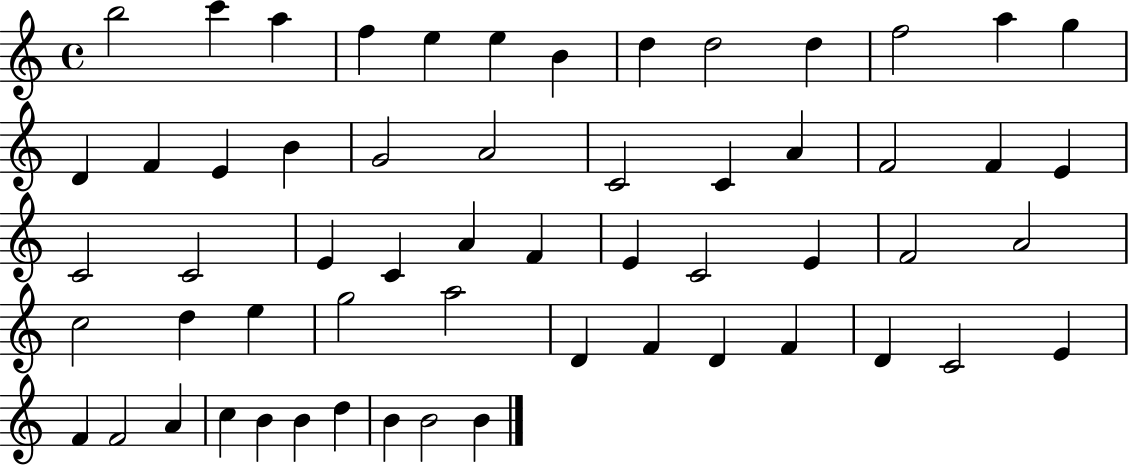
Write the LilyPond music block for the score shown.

{
  \clef treble
  \time 4/4
  \defaultTimeSignature
  \key c \major
  b''2 c'''4 a''4 | f''4 e''4 e''4 b'4 | d''4 d''2 d''4 | f''2 a''4 g''4 | \break d'4 f'4 e'4 b'4 | g'2 a'2 | c'2 c'4 a'4 | f'2 f'4 e'4 | \break c'2 c'2 | e'4 c'4 a'4 f'4 | e'4 c'2 e'4 | f'2 a'2 | \break c''2 d''4 e''4 | g''2 a''2 | d'4 f'4 d'4 f'4 | d'4 c'2 e'4 | \break f'4 f'2 a'4 | c''4 b'4 b'4 d''4 | b'4 b'2 b'4 | \bar "|."
}